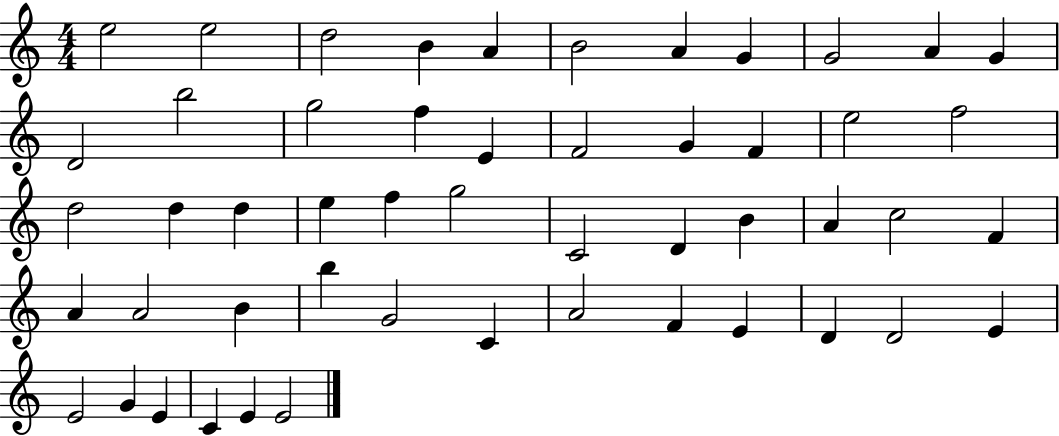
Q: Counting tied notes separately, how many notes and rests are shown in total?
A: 51